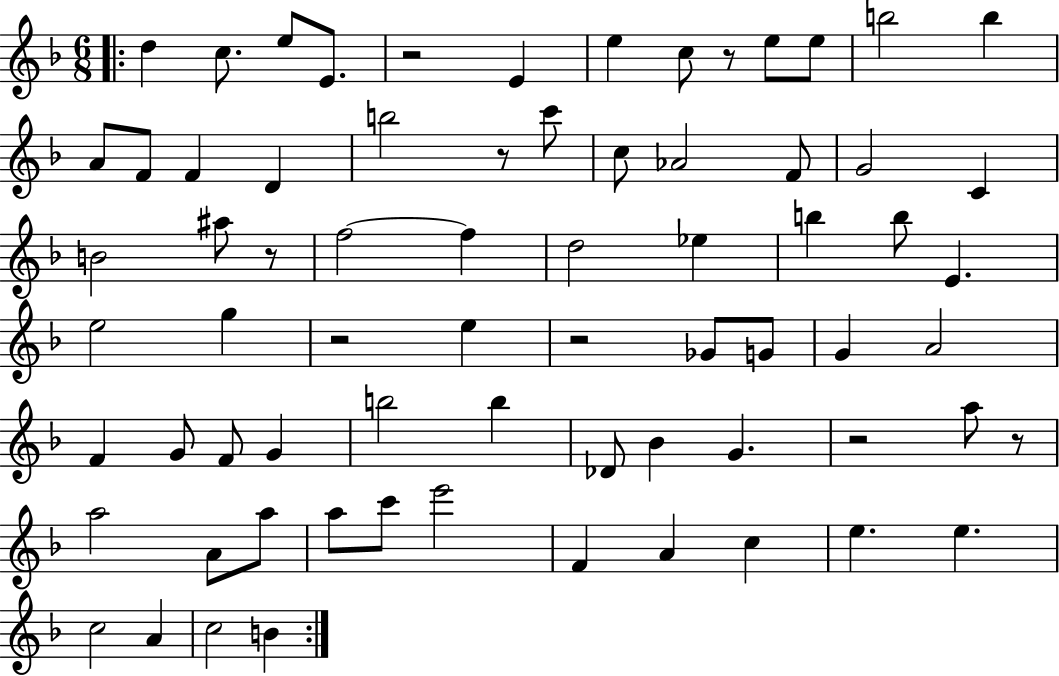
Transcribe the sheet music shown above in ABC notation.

X:1
T:
M:6/8
L:1/8
K:F
|: d2 c3/2 e E3/2 | z4 E2 | e2 c z e e | =b4 =b2 |
A F F2 D2 | =b4 z c' | c _A4 F | G4 C2 |
=B4 ^a z | f4- f2 | d4 _e2 | =b2 =b E3 |
e4 g2 | z4 e2 | z4 _G =G | G2 A4 |
F2 G F G2 | =b4 =b2 | _D B2 G3 | z4 a z |
a4 A a | a c' e'4 | F2 A2 c2 | e3 e3 |
c4 A2 | c4 =B2 :|